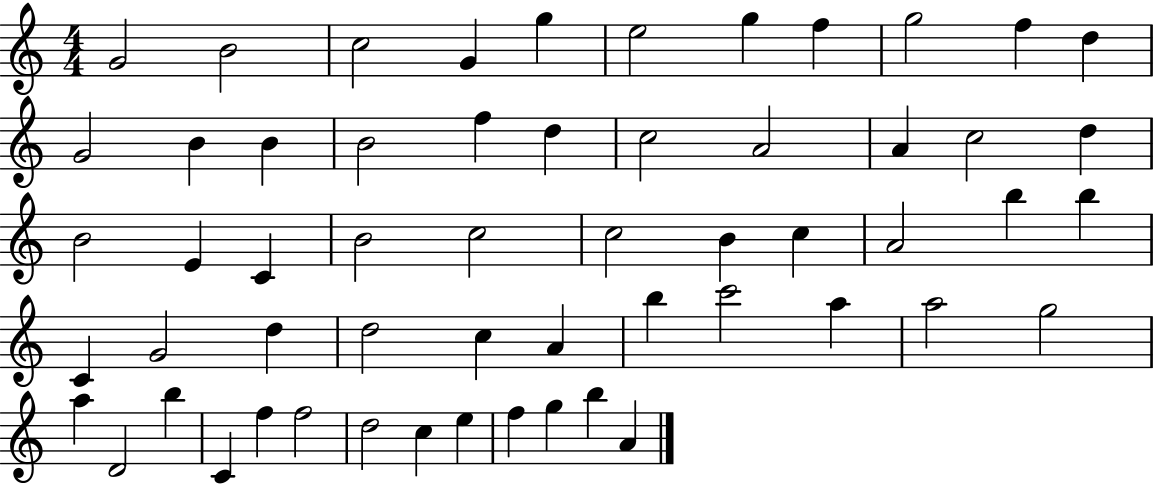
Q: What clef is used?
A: treble